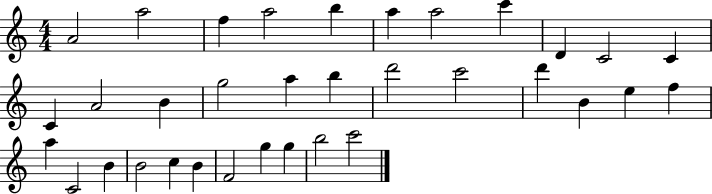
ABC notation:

X:1
T:
M:4/4
L:1/8
K:C
A4 a4 | f2 a4 b2 | a2 a4 c'2 | D2 C4 C2 |
C2 A4 B2 | g4 a2 b2 | d'4 c'4 | d'2 B2 e2 f2 |
a2 C4 B2 | B4 c2 B2 | F4 g2 g2 | b4 c'4 |]